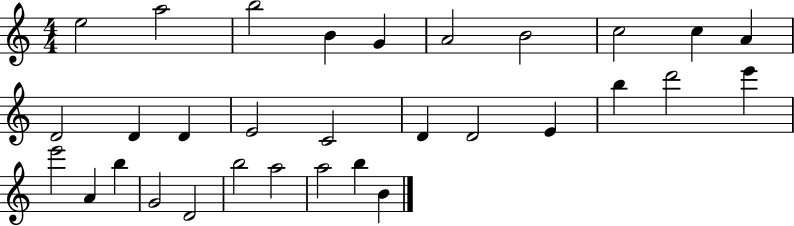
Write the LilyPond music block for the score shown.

{
  \clef treble
  \numericTimeSignature
  \time 4/4
  \key c \major
  e''2 a''2 | b''2 b'4 g'4 | a'2 b'2 | c''2 c''4 a'4 | \break d'2 d'4 d'4 | e'2 c'2 | d'4 d'2 e'4 | b''4 d'''2 e'''4 | \break e'''2 a'4 b''4 | g'2 d'2 | b''2 a''2 | a''2 b''4 b'4 | \break \bar "|."
}